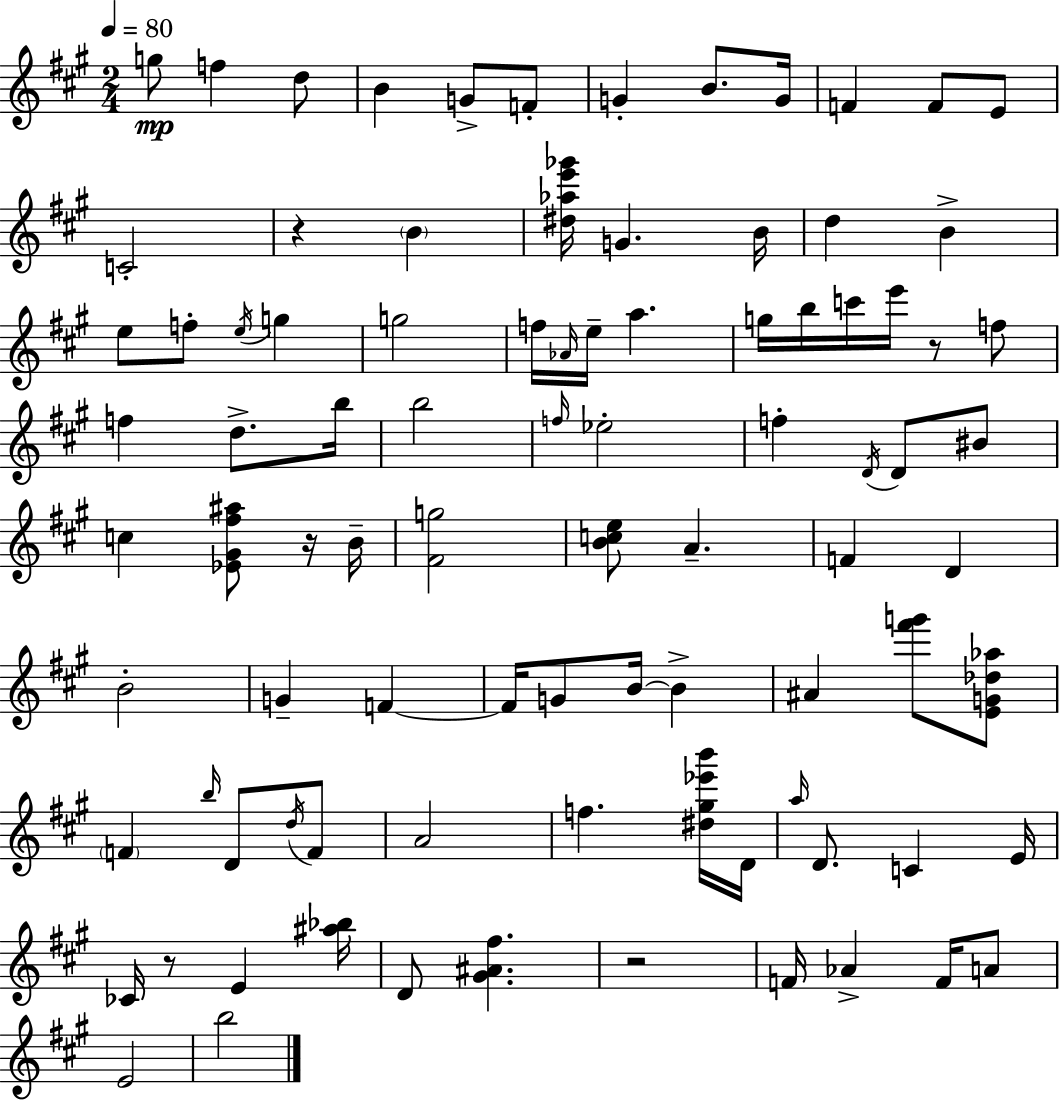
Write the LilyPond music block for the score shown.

{
  \clef treble
  \numericTimeSignature
  \time 2/4
  \key a \major
  \tempo 4 = 80
  g''8\mp f''4 d''8 | b'4 g'8-> f'8-. | g'4-. b'8. g'16 | f'4 f'8 e'8 | \break c'2-. | r4 \parenthesize b'4 | <dis'' aes'' e''' ges'''>16 g'4. b'16 | d''4 b'4-> | \break e''8 f''8-. \acciaccatura { e''16 } g''4 | g''2 | f''16 \grace { aes'16 } e''16-- a''4. | g''16 b''16 c'''16 e'''16 r8 f''8 | \break f''4 d''8.-> b''16 | b''2 | \grace { f''16 } ees''2-. | f''4-. \acciaccatura { d'16 } d'8 bis'8 | \break c''4 <ees' gis' fis'' ais''>8 r16 b'16-- | <fis' g''>2 | <b' c'' e''>8 a'4.-- | f'4 d'4 | \break b'2-. | g'4-- f'4~ | f'16 g'8 b'16~ b'4-> | ais'4 <fis''' g'''>8 <e' g' des'' aes''>8 | \break \parenthesize f'4 \grace { b''16 } d'8 \acciaccatura { d''16 } f'8 | a'2 | f''4. <dis'' gis'' ees''' b'''>16 d'16 | \grace { a''16 } d'8. c'4 e'16 | \break ces'16 r8 e'4 <ais'' bes''>16 | d'8 <gis' ais' fis''>4. | r2 | f'16 aes'4-> f'16 a'8 | \break e'2 | b''2 | \bar "|."
}